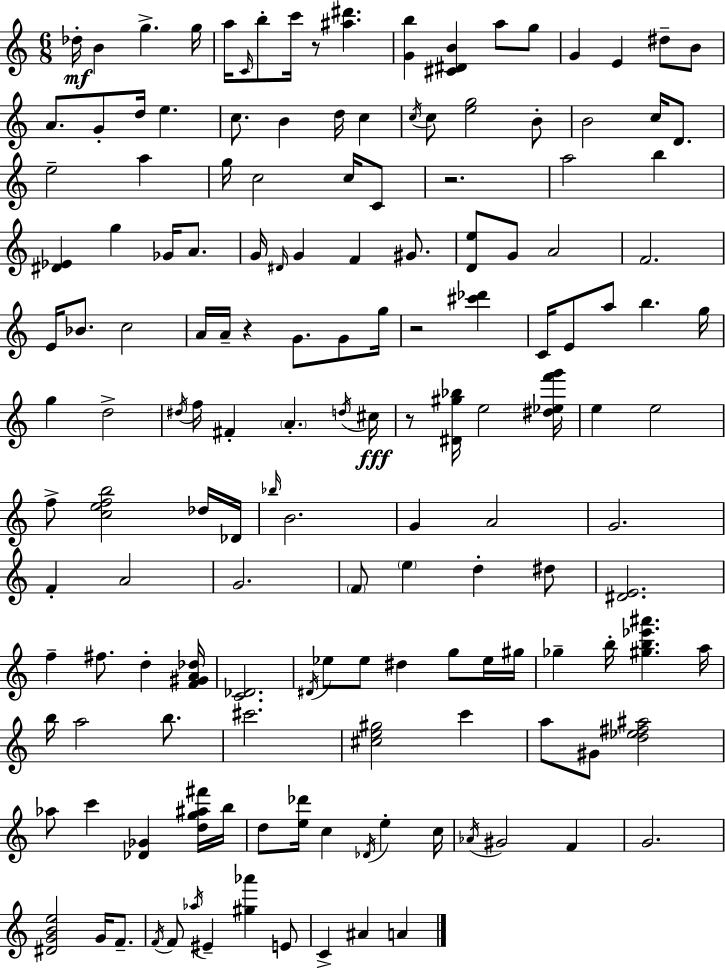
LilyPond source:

{
  \clef treble
  \numericTimeSignature
  \time 6/8
  \key c \major
  des''16-.\mf b'4 g''4.-> g''16 | a''16 \grace { c'16 } b''8-. c'''16 r8 <ais'' dis'''>4. | <g' b''>4 <cis' dis' b'>4 a''8 g''8 | g'4 e'4 dis''8-- b'8 | \break a'8. g'8-. d''16 e''4. | c''8. b'4 d''16 c''4 | \acciaccatura { c''16 } c''8 <e'' g''>2 b'8-. | b'2 c''16 d'8. | \break e''2-- a''4 | g''16 c''2 c''16 c'8 | r2. | a''2 b''4 | \break <dis' ees'>4 g''4 ges'16 a'8. | g'16 \grace { dis'16 } g'4 f'4 gis'8. | <d' e''>8 g'8 a'2 | f'2. | \break e'16 bes'8. c''2 | a'16 a'16-- r4 g'8. g'8 g''16 | r2 <cis''' des'''>4 | c'16 e'8 a''8 b''4. g''16 | \break g''4 d''2-> | \acciaccatura { dis''16 } f''16 fis'4-. \parenthesize a'4.-. \acciaccatura { d''16 }\fff cis''16 | r8 <dis' gis'' bes''>16 e''2 <dis'' ees'' f''' g'''>16 | e''4 e''2 | \break f''8-> <c'' e'' f'' b''>2 des''16 des'16 | \grace { bes''16 } b'2. | g'4 a'2 | g'2. | \break f'4-. a'2 | g'2. | \parenthesize f'8 \parenthesize e''4 d''4-. dis''8 | <dis' e'>2. | \break f''4-- fis''8. d''4-. <f' gis' a' des''>16 | <c' des'>2. | \acciaccatura { dis'16 } ees''8 ees''8 dis''4 g''8 ees''16 gis''16 | ges''4-- b''16-. <gis'' b'' ees''' ais'''>4. a''16 | \break b''16 a''2 b''8. | cis'''2. | <cis'' e'' gis''>2 c'''4 | a''8 gis'8 <d'' ees'' fis'' ais''>2 | \break aes''8 c'''4 <des' ges'>4 <d'' g'' ais'' fis'''>16 b''16 | d''8 <e'' des'''>16 c''4 \acciaccatura { des'16 } e''4-. c''16 | \acciaccatura { aes'16 } gis'2 f'4 | g'2. | \break <dis' g' b' e''>2 g'16 f'8.-- | \acciaccatura { f'16 } f'8 \acciaccatura { aes''16 } eis'4-- <gis'' aes'''>4 e'8 | c'4-> ais'4 a'4 | \bar "|."
}